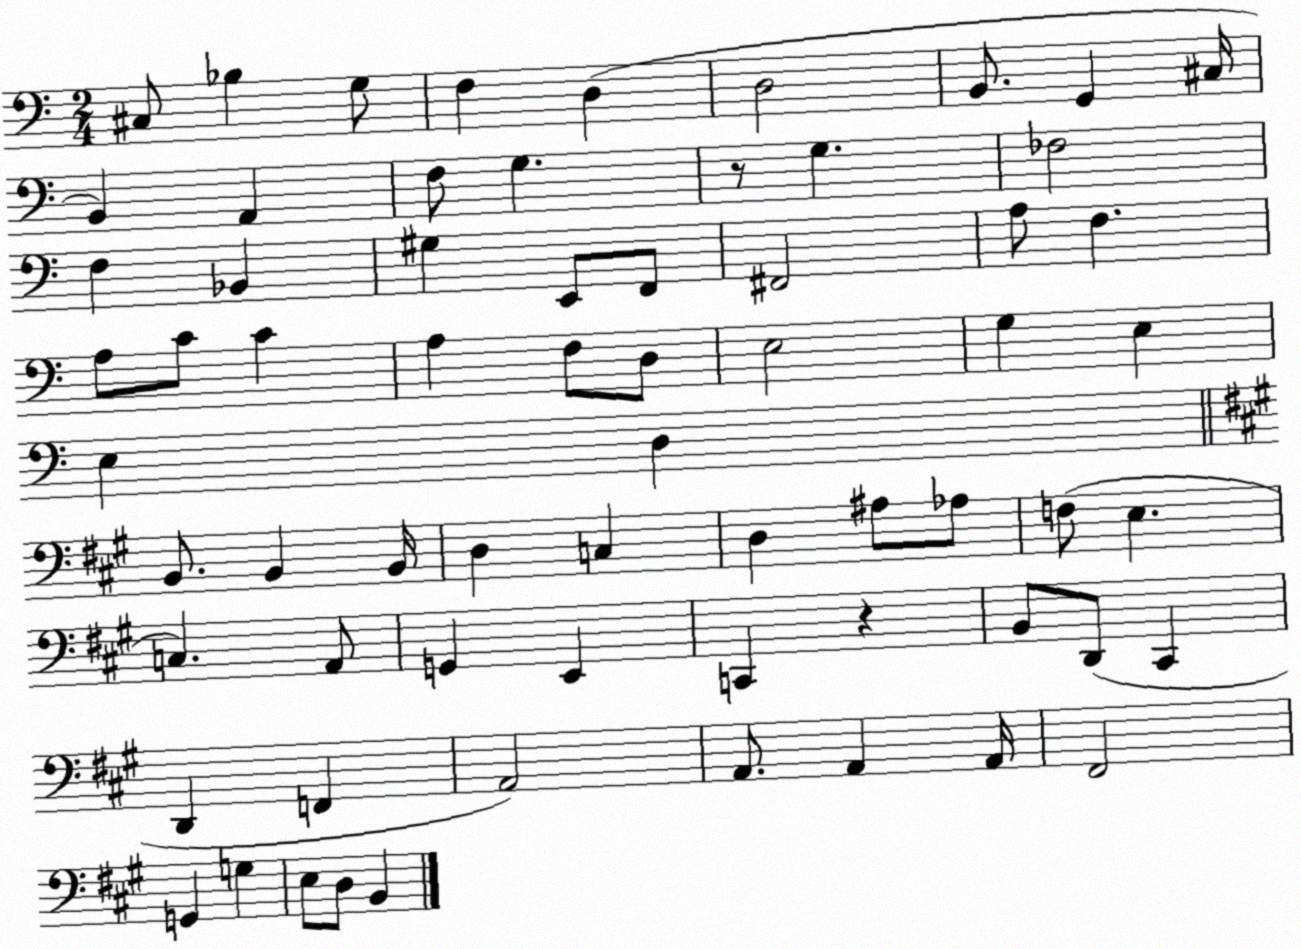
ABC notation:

X:1
T:
M:2/4
L:1/8
K:C clef=bass
^C, _B,2 G, | F,2 (D,2 | D,4 | B,,3/2 G,,2 ^C,/2 |
B,,2) A,,2 | F, G,3 | z G,3 | _F,4 |
F,2 _B,,2 | ^G,2 E,, F,, | ^F,,4 | A, F,3 |
A, C C2 | A,2 F, D, | E,4 | G,2 E,2 |
E,2 D,2 ||
K:A clef=bass
B,,3/2 B,,2 B,,/2 | D,2 =C,2 | D,2 ^A, _A, | (=F, E,3 |
=C,3) A,, | =G,,2 E,,2 | =C,,2 z2 | B,, (D,, C,,2 |
D,,2 =F,,2 | A,,4) | A,,3/2 A,,2 A,,/2 | F,,4 |
=G,,2 =G,2 | E, D, B,,2 |]